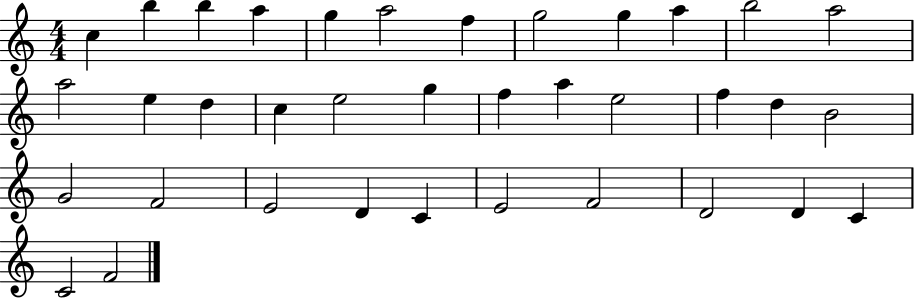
C5/q B5/q B5/q A5/q G5/q A5/h F5/q G5/h G5/q A5/q B5/h A5/h A5/h E5/q D5/q C5/q E5/h G5/q F5/q A5/q E5/h F5/q D5/q B4/h G4/h F4/h E4/h D4/q C4/q E4/h F4/h D4/h D4/q C4/q C4/h F4/h